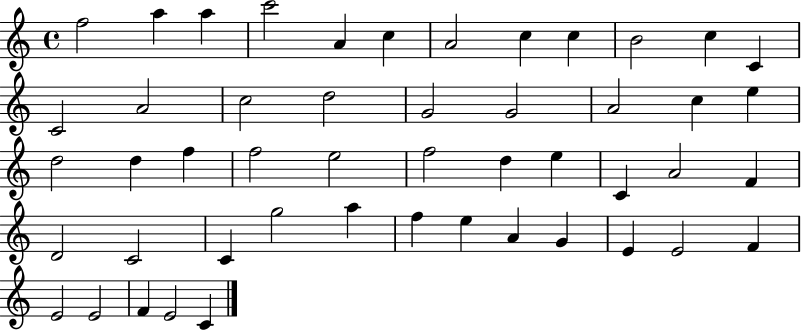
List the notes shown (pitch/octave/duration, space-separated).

F5/h A5/q A5/q C6/h A4/q C5/q A4/h C5/q C5/q B4/h C5/q C4/q C4/h A4/h C5/h D5/h G4/h G4/h A4/h C5/q E5/q D5/h D5/q F5/q F5/h E5/h F5/h D5/q E5/q C4/q A4/h F4/q D4/h C4/h C4/q G5/h A5/q F5/q E5/q A4/q G4/q E4/q E4/h F4/q E4/h E4/h F4/q E4/h C4/q